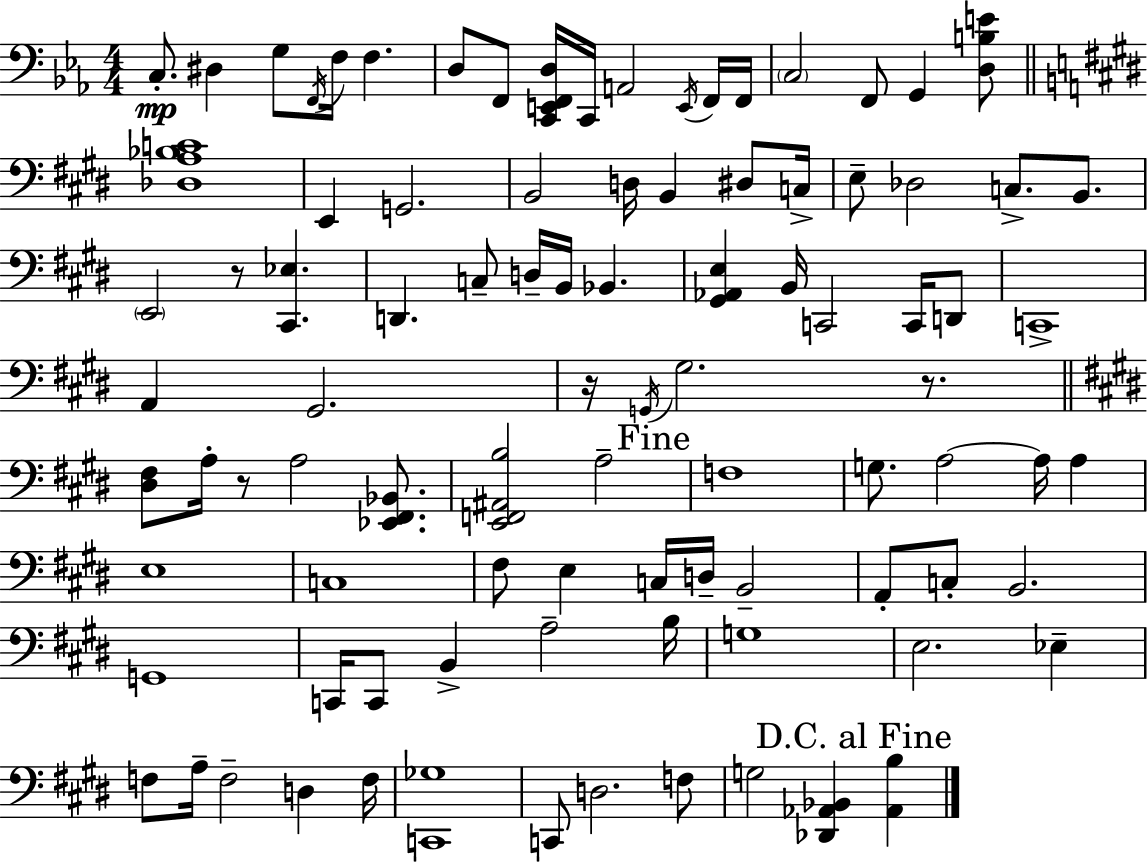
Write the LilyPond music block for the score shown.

{
  \clef bass
  \numericTimeSignature
  \time 4/4
  \key c \minor
  c8.-.\mp dis4 g8 \acciaccatura { f,16 } f16 f4. | d8 f,8 <c, e, f, d>16 c,16 a,2 \acciaccatura { e,16 } f,16 f,16 | \parenthesize c2 f,8 g,4 <d b e'>8 | \bar "||" \break \key e \major <des a bes c'>1 | e,4 g,2. | b,2 d16 b,4 dis8 c16-> | e8-- des2 c8.-> b,8. | \break \parenthesize e,2 r8 <cis, ees>4. | d,4. c8-- d16-- b,16 bes,4. | <gis, aes, e>4 b,16 c,2 c,16 d,8 | c,1-> | \break a,4 gis,2. | r16 \acciaccatura { g,16 } gis2. r8. | \bar "||" \break \key e \major <dis fis>8 a16-. r8 a2 <ees, fis, bes,>8. | <e, f, ais, b>2 a2-- | \once \override Score.RehearsalMark.break-visibility = #begin-of-line-invisible \once \override Score.RehearsalMark.self-alignment-X = #RIGHT \mark "Fine" f1 | g8. a2~ a16 a4 | \break e1 | c1 | fis8 e4 c16 d16-- b,2-- | a,8-. c8-. b,2. | \break g,1 | c,16 c,8 b,4-> a2-- b16 | g1 | e2. ees4-- | \break f8 a16-- f2-- d4 f16 | <c, ges>1 | c,8 d2. f8 | g2 <des, aes, bes,>4 <aes, b>4 | \break \once \override Score.RehearsalMark.break-visibility = #begin-of-line-invisible \once \override Score.RehearsalMark.self-alignment-X = #RIGHT \mark "D.C. al Fine" \bar "|."
}